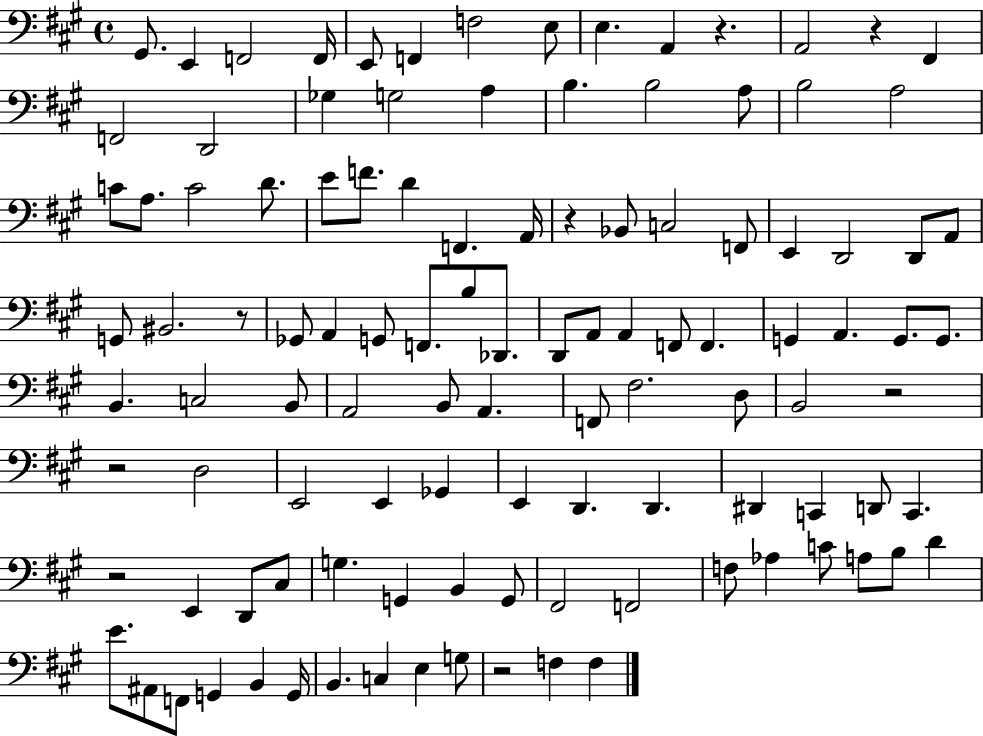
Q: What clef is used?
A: bass